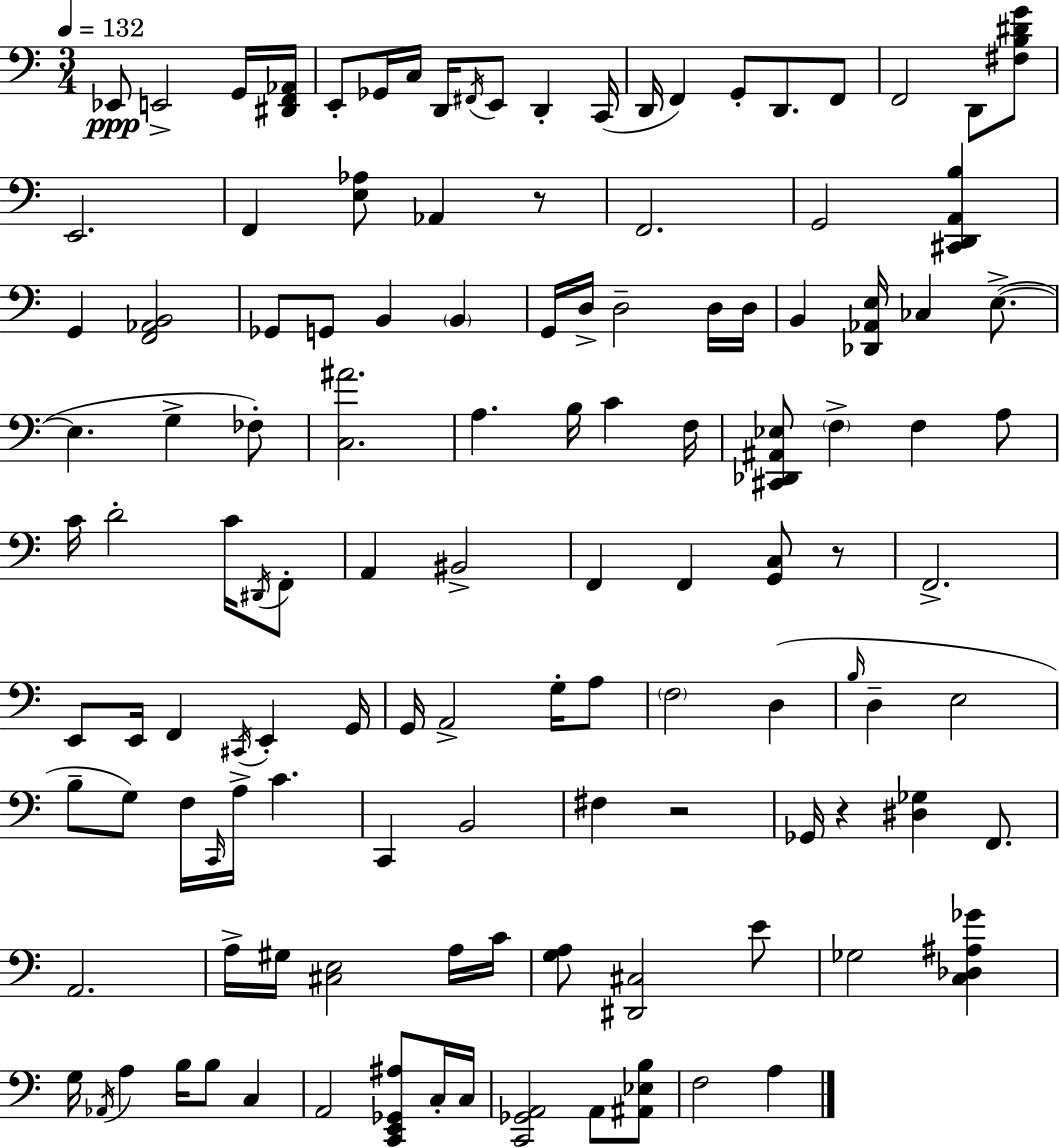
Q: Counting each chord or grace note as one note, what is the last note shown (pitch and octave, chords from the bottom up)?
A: A3